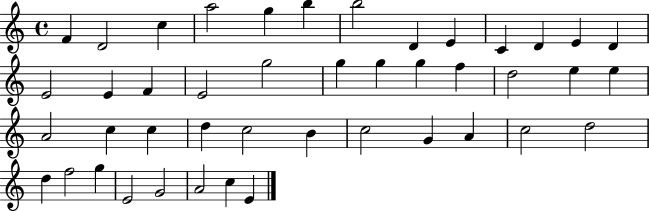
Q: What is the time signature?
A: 4/4